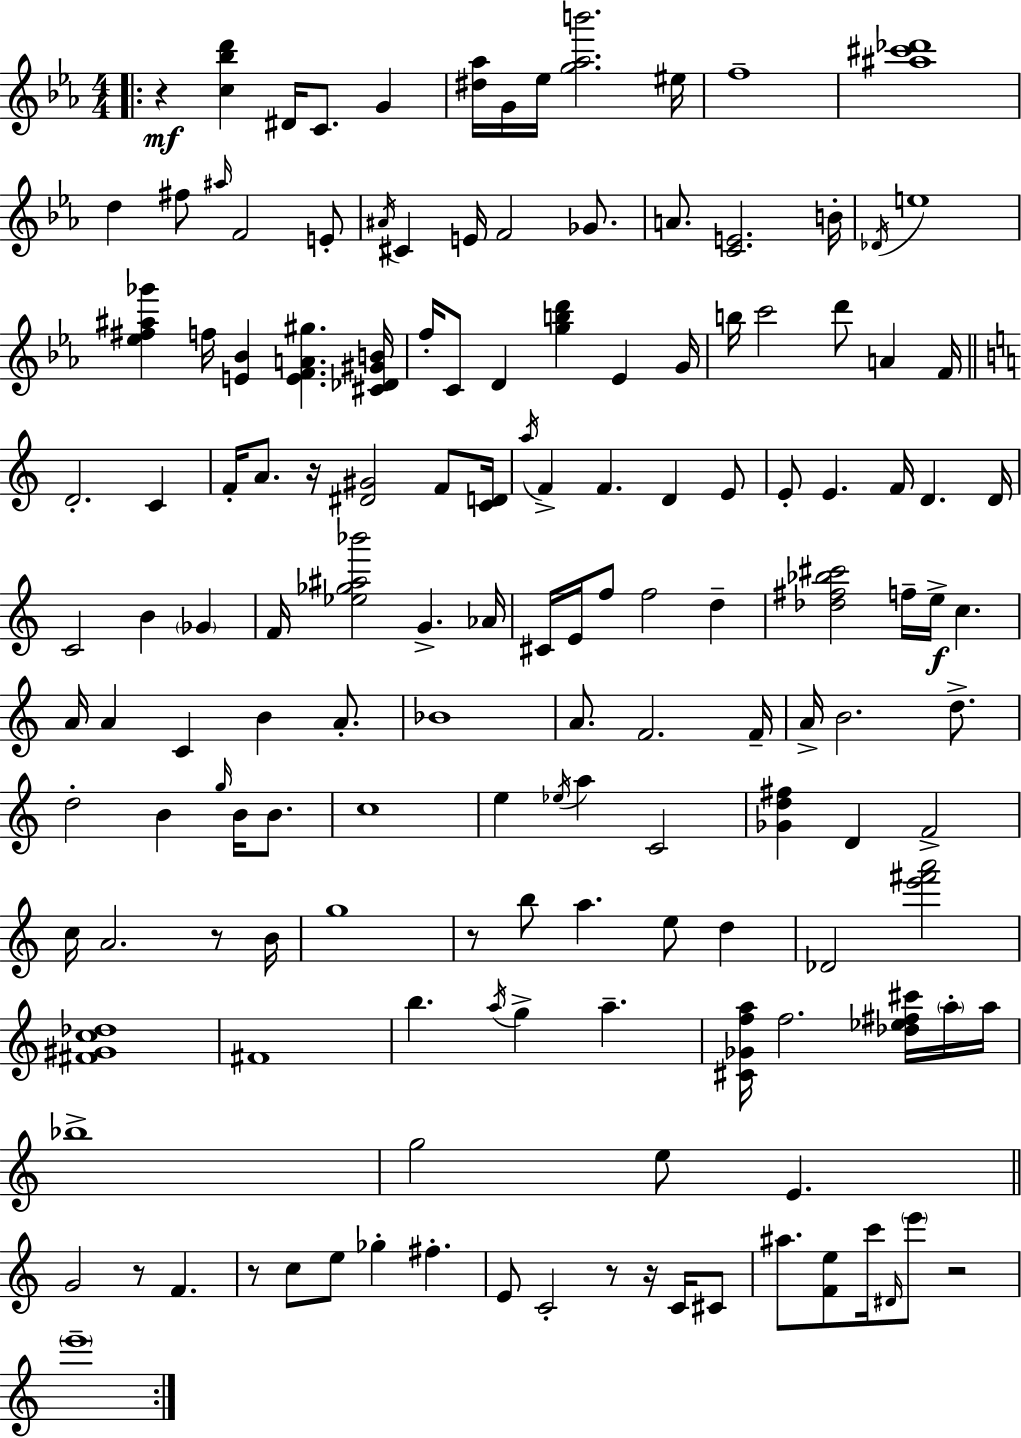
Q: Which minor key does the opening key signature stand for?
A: C minor